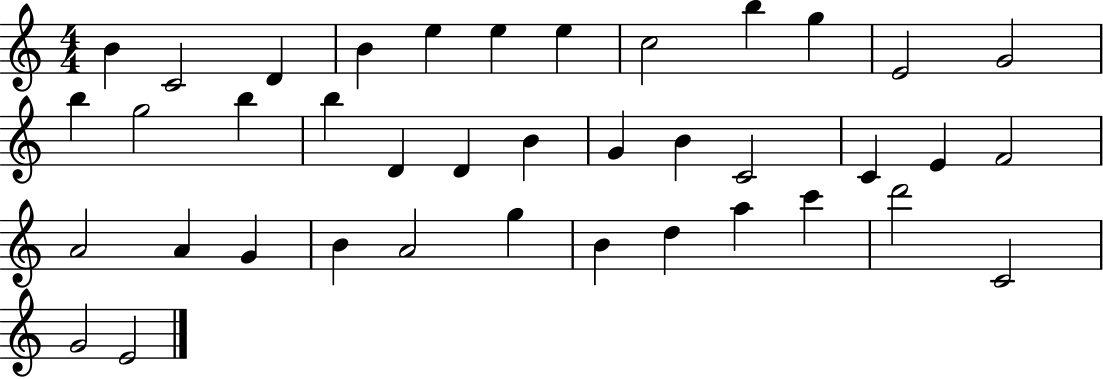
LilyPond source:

{
  \clef treble
  \numericTimeSignature
  \time 4/4
  \key c \major
  b'4 c'2 d'4 | b'4 e''4 e''4 e''4 | c''2 b''4 g''4 | e'2 g'2 | \break b''4 g''2 b''4 | b''4 d'4 d'4 b'4 | g'4 b'4 c'2 | c'4 e'4 f'2 | \break a'2 a'4 g'4 | b'4 a'2 g''4 | b'4 d''4 a''4 c'''4 | d'''2 c'2 | \break g'2 e'2 | \bar "|."
}